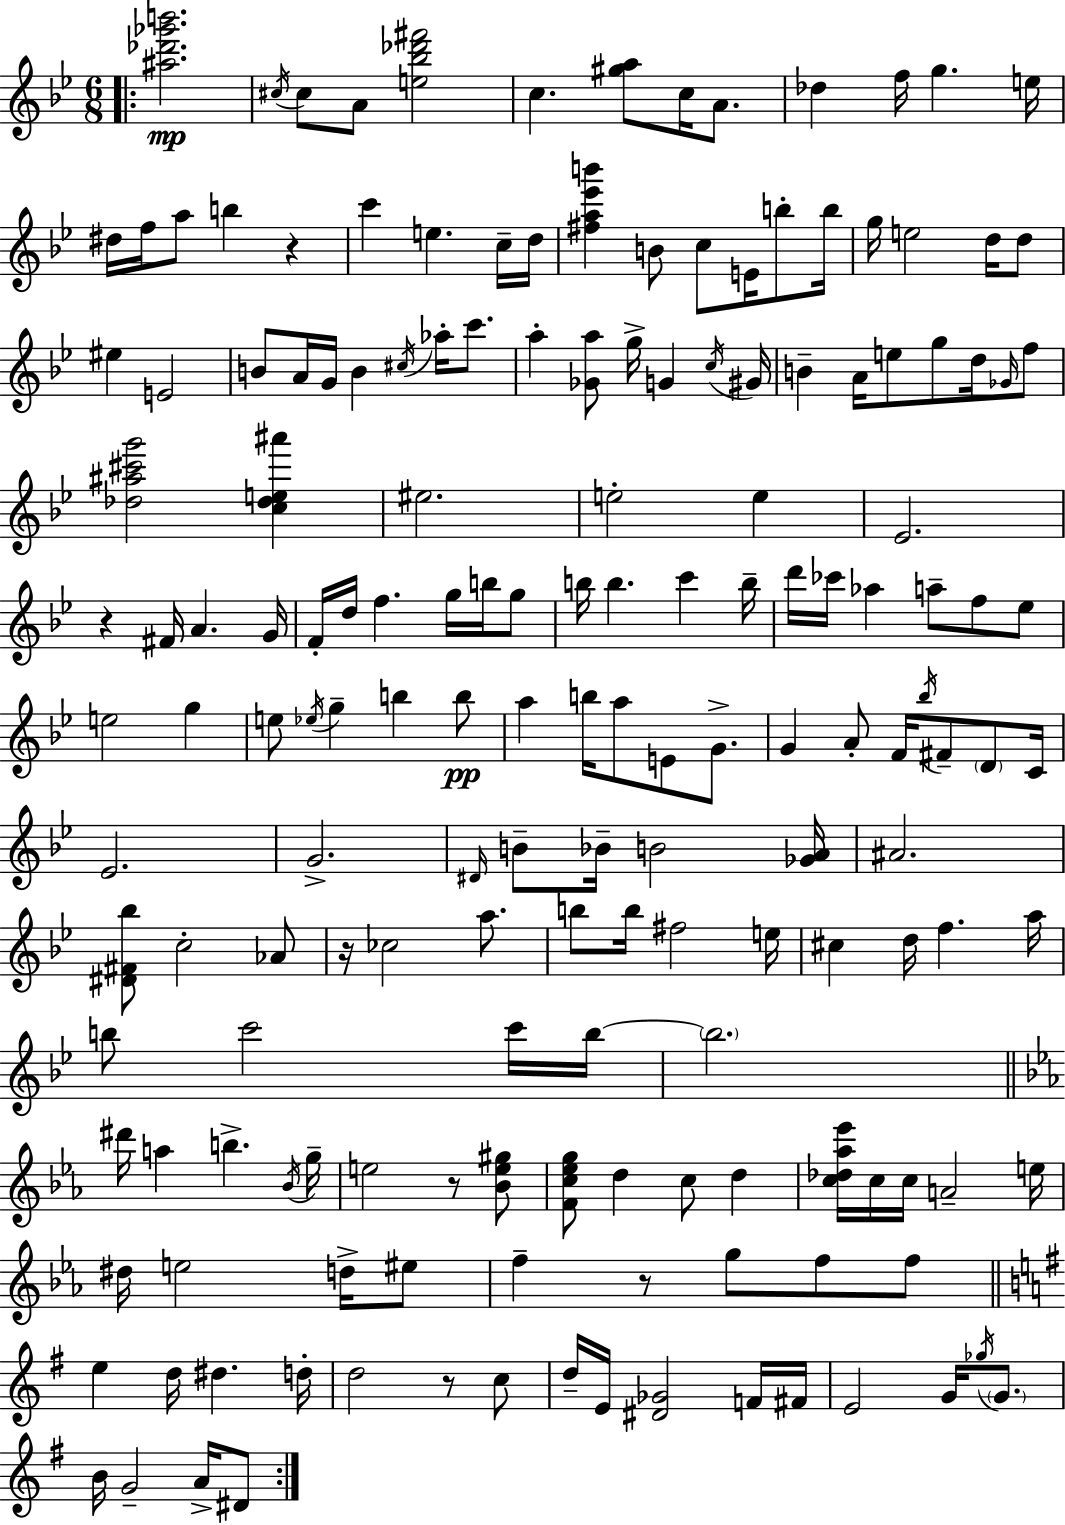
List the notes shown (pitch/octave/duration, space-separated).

[A#5,Db6,Gb6,B6]/h. {C#5/s} C#5/e A4/e [E5,Bb5,Db6,F#6]/h C5/q. [G#5,A5]/e C5/s A4/e. Db5/q F5/s G5/q. E5/s D#5/s F5/s A5/e B5/q R/q C6/q E5/q. C5/s D5/s [F#5,A5,Eb6,B6]/q B4/e C5/e E4/s B5/e B5/s G5/s E5/h D5/s D5/e E#5/q E4/h B4/e A4/s G4/s B4/q {C#5/s} Ab5/s C6/e. A5/q [Gb4,A5]/e G5/s G4/q {C5/s} G#4/s B4/q A4/s E5/e G5/e D5/s {Gb4/s} F5/e [Db5,A#5,C#6,G6]/h [C5,Db5,E5,A#6]/q E#5/h. E5/h E5/q Eb4/h. R/q F#4/s A4/q. G4/s F4/s D5/s F5/q. G5/s B5/s G5/e B5/s B5/q. C6/q B5/s D6/s Cb6/s Ab5/q A5/e F5/e Eb5/e E5/h G5/q E5/e {Eb5/s} G5/q B5/q B5/e A5/q B5/s A5/e E4/e G4/e. G4/q A4/e F4/s {Bb5/s} F#4/e D4/e C4/s Eb4/h. G4/h. {D#4/s} B4/e Bb4/s B4/h [Gb4,A4]/s A#4/h. [D#4,F#4,Bb5]/e C5/h Ab4/e R/s Cb5/h A5/e. B5/e B5/s F#5/h E5/s C#5/q D5/s F5/q. A5/s B5/e C6/h C6/s B5/s B5/h. D#6/s A5/q B5/q. {Bb4/s} G5/s E5/h R/e [Bb4,E5,G#5]/e [F4,C5,Eb5,G5]/e D5/q C5/e D5/q [C5,Db5,Ab5,Eb6]/s C5/s C5/s A4/h E5/s D#5/s E5/h D5/s E#5/e F5/q R/e G5/e F5/e F5/e E5/q D5/s D#5/q. D5/s D5/h R/e C5/e D5/s E4/s [D#4,Gb4]/h F4/s F#4/s E4/h G4/s {Gb5/s} G4/e. B4/s G4/h A4/s D#4/e